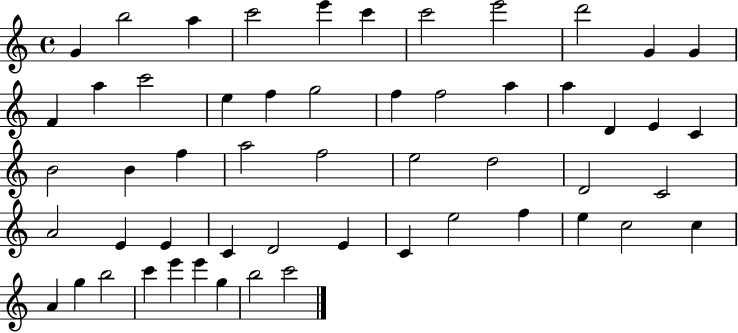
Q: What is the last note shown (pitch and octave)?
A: C6